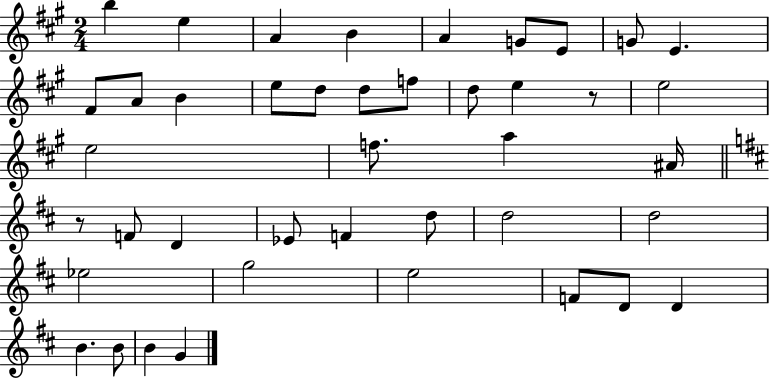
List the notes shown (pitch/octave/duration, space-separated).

B5/q E5/q A4/q B4/q A4/q G4/e E4/e G4/e E4/q. F#4/e A4/e B4/q E5/e D5/e D5/e F5/e D5/e E5/q R/e E5/h E5/h F5/e. A5/q A#4/s R/e F4/e D4/q Eb4/e F4/q D5/e D5/h D5/h Eb5/h G5/h E5/h F4/e D4/e D4/q B4/q. B4/e B4/q G4/q